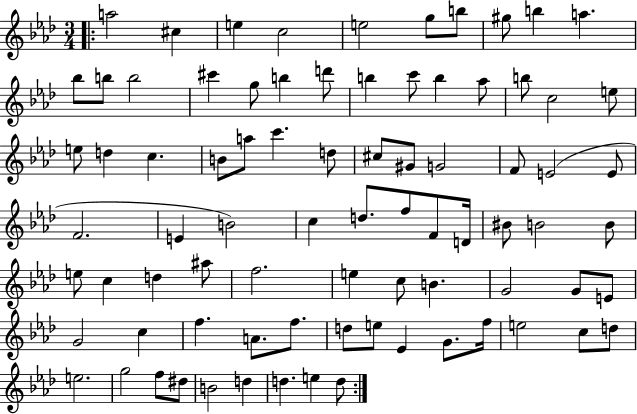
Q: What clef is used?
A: treble